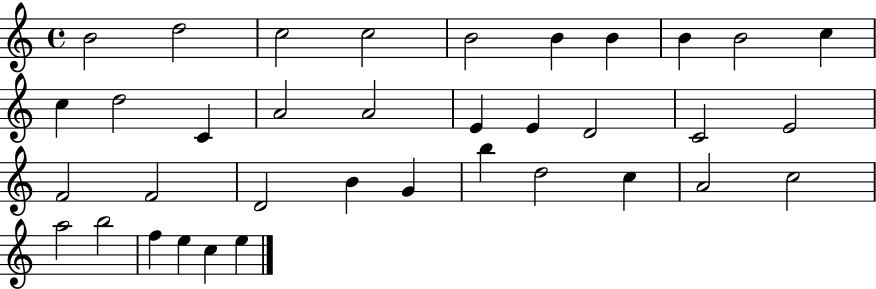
{
  \clef treble
  \time 4/4
  \defaultTimeSignature
  \key c \major
  b'2 d''2 | c''2 c''2 | b'2 b'4 b'4 | b'4 b'2 c''4 | \break c''4 d''2 c'4 | a'2 a'2 | e'4 e'4 d'2 | c'2 e'2 | \break f'2 f'2 | d'2 b'4 g'4 | b''4 d''2 c''4 | a'2 c''2 | \break a''2 b''2 | f''4 e''4 c''4 e''4 | \bar "|."
}